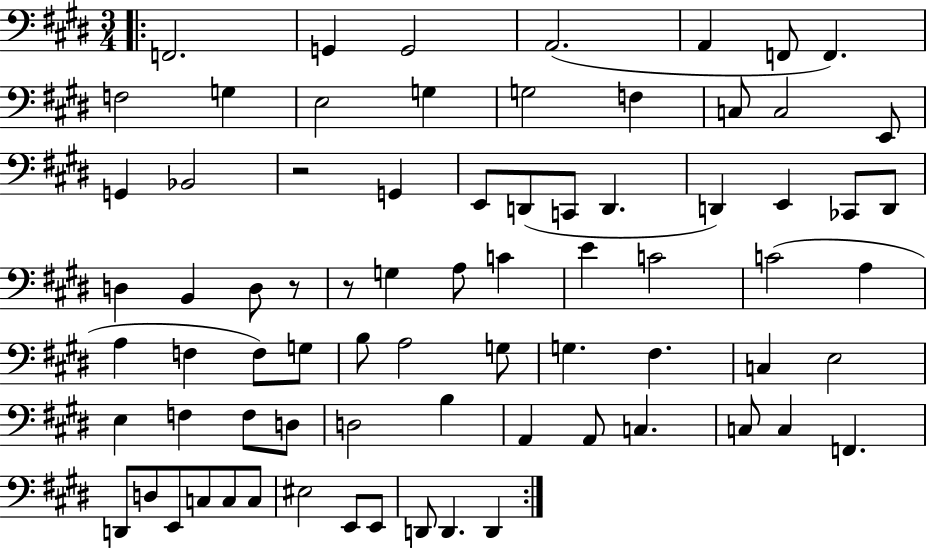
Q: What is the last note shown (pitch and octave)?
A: D2